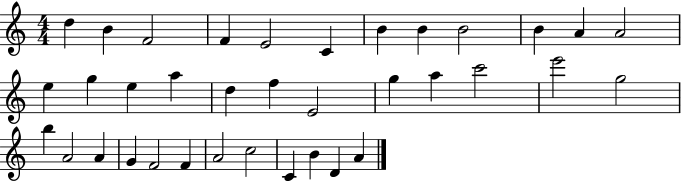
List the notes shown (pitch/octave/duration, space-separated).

D5/q B4/q F4/h F4/q E4/h C4/q B4/q B4/q B4/h B4/q A4/q A4/h E5/q G5/q E5/q A5/q D5/q F5/q E4/h G5/q A5/q C6/h E6/h G5/h B5/q A4/h A4/q G4/q F4/h F4/q A4/h C5/h C4/q B4/q D4/q A4/q